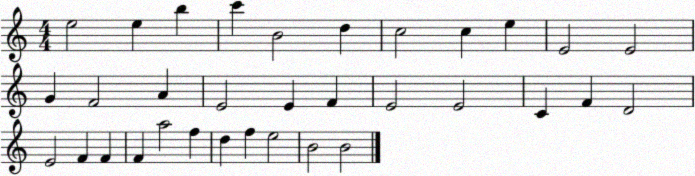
X:1
T:
M:4/4
L:1/8
K:C
e4 e2 b2 | c'2 B4 d2 | c4 c2 e2 | E4 E4 |
G2 F4 A2 | E4 E2 F2 | E4 E4 | C2 F2 D4 |
E4 F2 F2 | F2 a4 f2 | d2 f2 e4 | B4 B4 |]